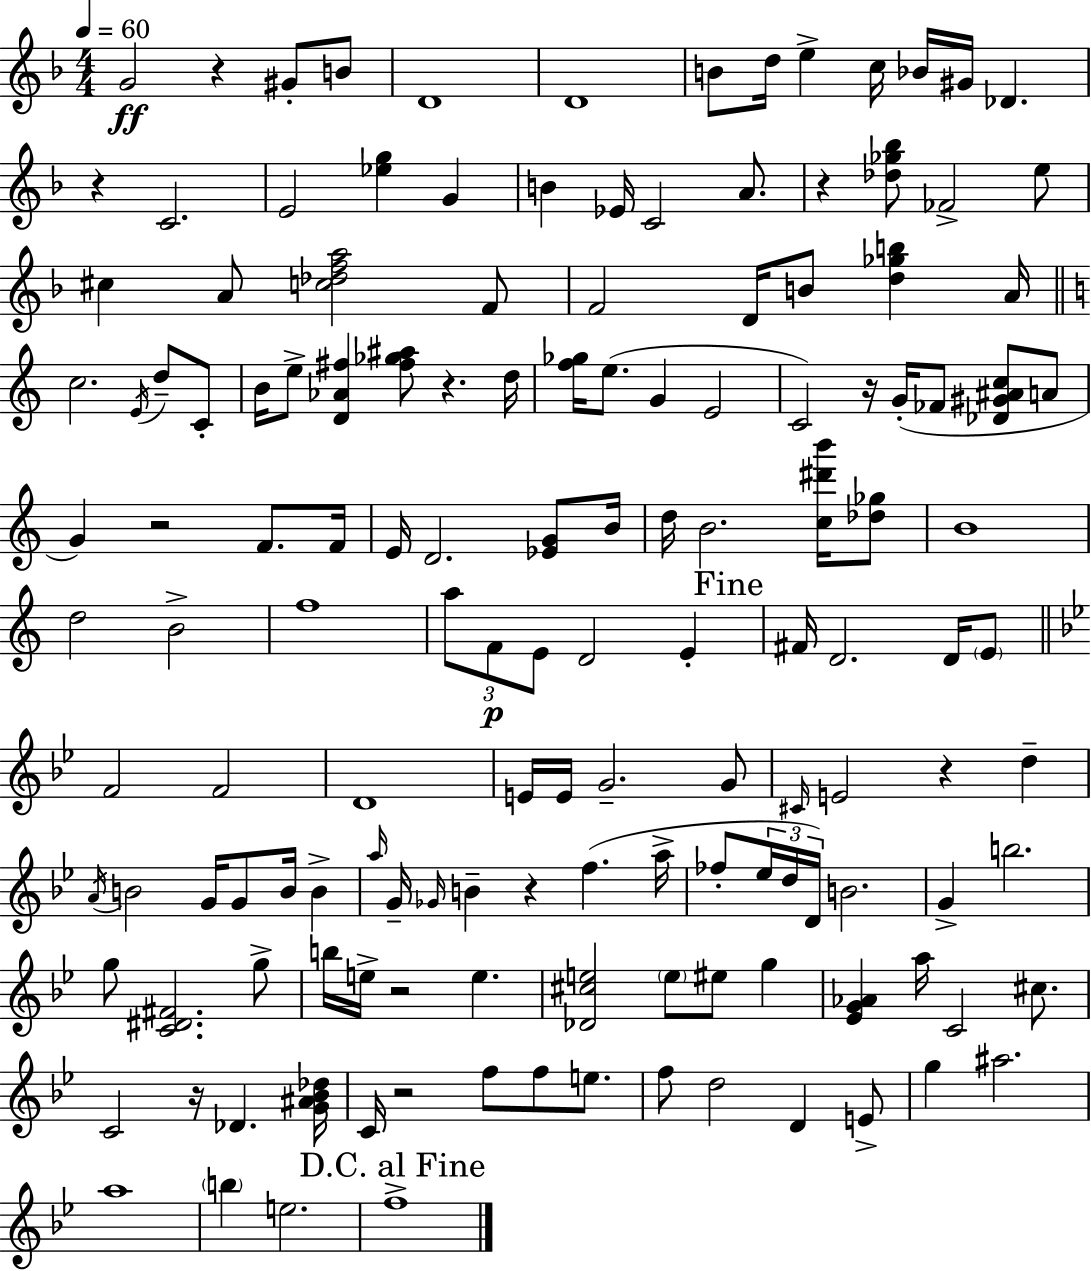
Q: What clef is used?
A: treble